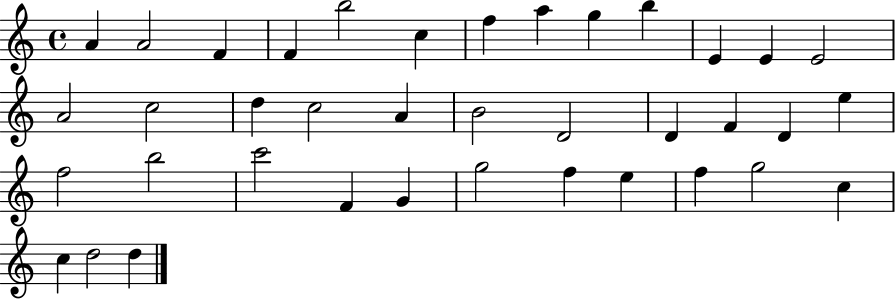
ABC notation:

X:1
T:
M:C
L:1/8
K:C
A2 A4 F2 | F2 b4 c2 | f2 a2 g2 b2 | E2 E2 E4 |
A4 c4 | d2 c4 A2 | B4 D4 | D2 F2 D2 e2 |
f4 b4 | c'4 F2 G2 | g4 f2 e2 | f2 g4 c2 |
c2 d4 d2 |]